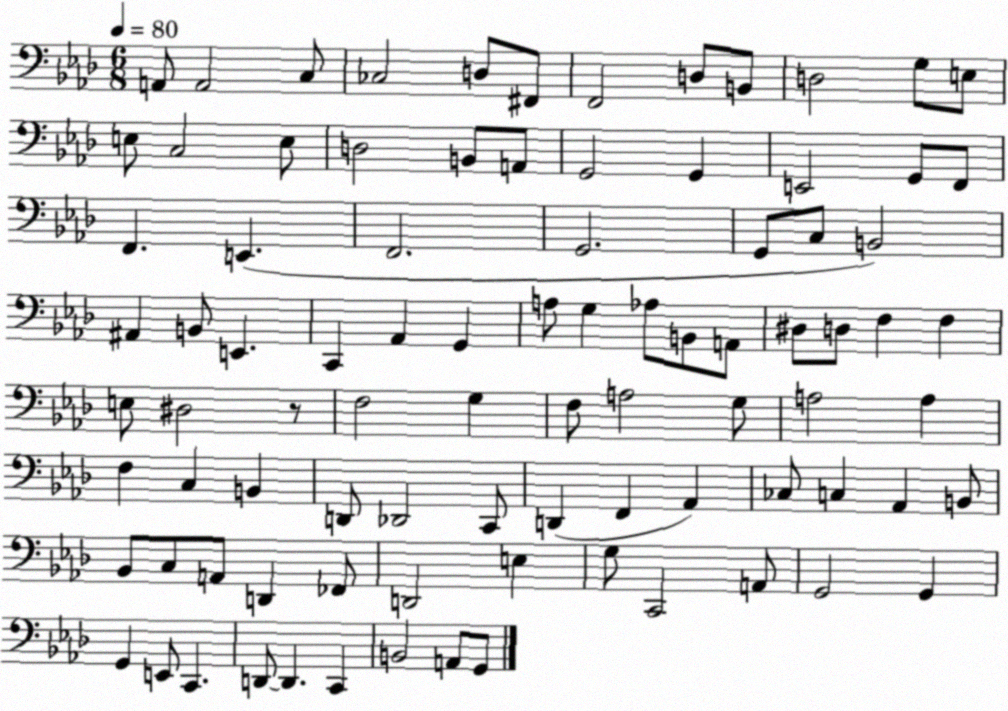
X:1
T:
M:6/8
L:1/8
Q:1/4=80
K:Ab clef=bass
=A,, =A,,4 C, | _C,4 =D, ^F,, | F,,4 =D, =B,, | =D,4 G, =E, |
=E, C,4 =E, | =D,4 =B,, =A,, | G,,4 G,,2 | =E,,4 G,, F,, |
F,,3 (=E,,3 | F,,6 | G,,6 | G,, C, =B,,4) |
^A,,2 =B,, =E,,3 | C,,2 A,,2 G,,2 | =A, G,2 _A, =B,, =A,, | ^D, =D, F,2 F,2 |
=E, ^D,4 z | F,4 G,2 | F, =A,4 G, | =A,4 =A,2 |
F,2 C,2 =B,,2 | =D,, _D,,4 C,, | (=D,,2 F,,2 A,,2) | _C, =C,2 A,,2 =B,, |
B,, C, =A,, =D,,2 _F,, | =D,,4 =E,2 | G, C,,4 =A,, | G,,4 G,,2 |
G,,2 =E,, C,,3 | =D,,- =D,,3 C,,2 | =B,,4 =A,, G,, |]